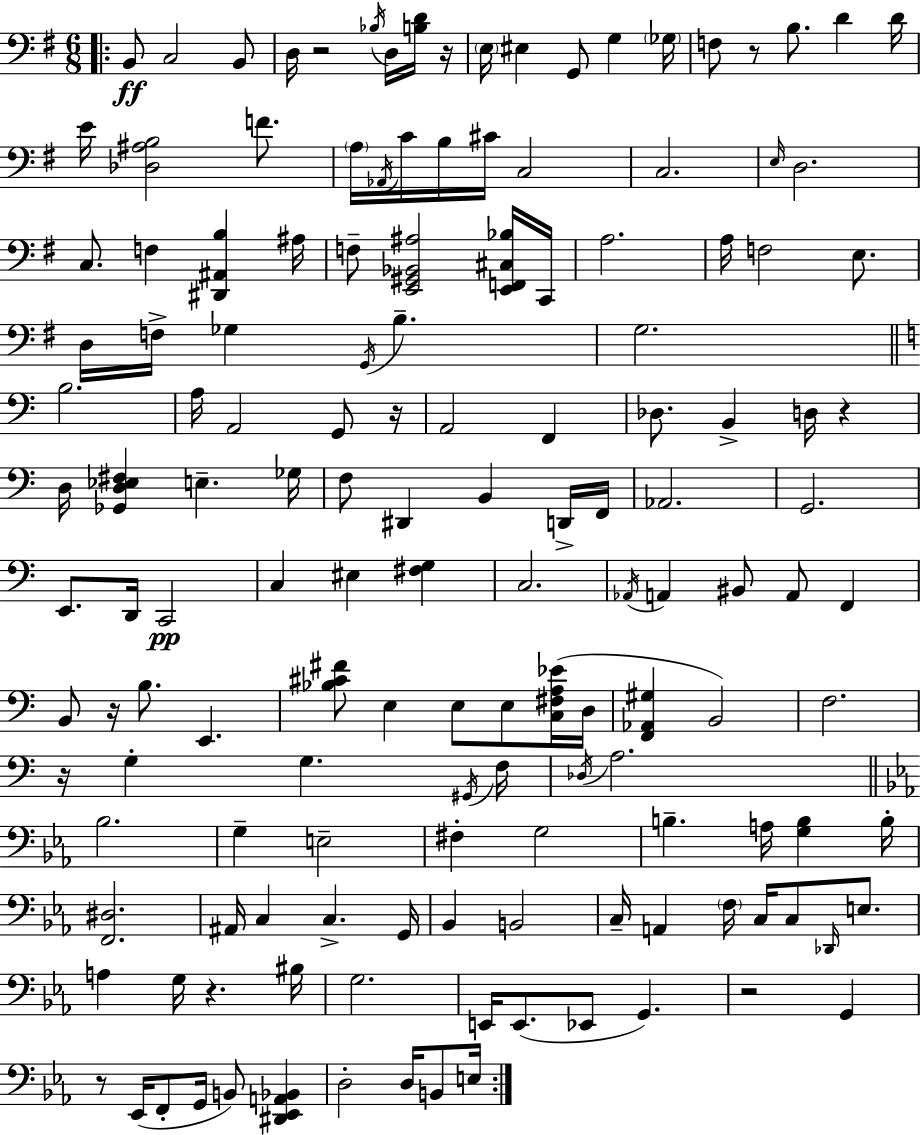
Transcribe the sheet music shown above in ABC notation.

X:1
T:
M:6/8
L:1/8
K:G clef=bass
|: !ff!B,, C,4 B,, | D,/2 z4 {/_B,/2} D,/2 [=B,D]/2 z/2 | E,/2 ^E,2 G,, G,2 _G,/2 | =F, z B,3/2 D2 D/2 |
E/2 [_D,^A,B,]4 =F3/2 | A,/2 {/_A,,/2} C/2 B,/2 ^C/2 =C,4 | C,6 | {E,/2} D,6 |
C,3/2 =F,2 [^D,,^A,,B,]2 ^A,/2 | !tenuto!=F, [E,,^G,,_B,,^A,]4 [E,,=F,,^C,_B,]/2 =C,,/2 | A,6 | A,/2 =F,4 E,3/2 |
D,/2 !accent!=F,/2 _G,2 {/=G,,/2} !tenuto!B,3 | G,6 ||
K:Am clef=bass
B,6 | A,/2 A,,4 G,, z/2 | A,,4 F,,2 | _D,3/2 !accent!B,,2 =D,/2 z2 |
D,/2 [_G,,D,_E,^F,]2 !tenuto!=E,3 _G,/2 | F, ^D,,2 B,,2 !accent!=D,,/2 F,,/2 | _A,,6 | G,,6 |
E,,3/2 D,,/2 !pp!C,,4 | C,2 ^E,2 [^F,G,]2 | C,6 | {/_A,,/2} =A,,2 ^B,, =A,, F,,2 |
B,, z/2 B,3/2 E,,3 | [_B,^C^F] E,2 E, E, ([=C,^F,A,_E]/2 D,/2 | [F,,_A,,^G,]2 B,,4) | F,6 |
z/2 .G,2 G,3 {/^G,,/2} F,/2 | {/_D,/2} A,6 ||
K:Cm clef=bass
B,6 | !tenuto!G,2 !tenuto!=E,4 | .^F,2 G,4 | !tenuto!=B,3 =A,/2 [G,=B,]2 .=B,/2 |
[F,,^D,]6 | ^A,,/2 C,2 !accent!C,3 G,,/2 | B,,2 =B,,4 | !tenuto!C,/2 =A,,2 F,/2 C,/2 C, {_D,,/2} =E,3/2 |
=A,2 G,/2 z3 ^B,/2 | G,6 | =E,,/2 (=E,,3/2 _E,, G,,3) | z4 G,,2 |
z (E,,/2 .F,, G,,/2 =B,,) [^D,,E,,=A,,_B,,]2 | .D,4 D,/2 =B,, =E,/2 :|